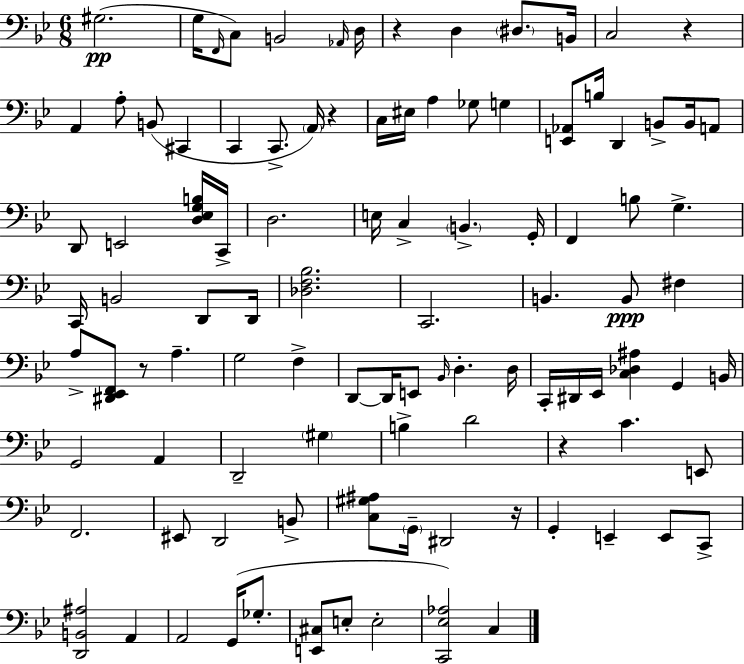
{
  \clef bass
  \numericTimeSignature
  \time 6/8
  \key g \minor
  gis2.(\pp | g16 \grace { f,16 }) c8 b,2 \grace { aes,16 } d16 | r4 d4 \parenthesize dis8. b,16 | c2 r4 | \break a,4 a8-. b,8( cis,4 | c,4 c,8.-> \parenthesize a,16) r4 | c16 eis16 a4 ges8 g4 | <e, aes,>8 b16 d,4 b,8-> b,16 a,8 | \break d,8 e,2 <d ees g b>16 c,16-> | d2. | e16 c4-> \parenthesize b,4.-> g,16-. | f,4 b8 g4.-> | \break c,16 b,2 d,8 d,16 | <des f bes>2. | c,2. | b,4. b,8\ppp fis4 | \break a8-> <dis, ees, f,>8 r8 a4.-- | g2 f4-> | d,8~ d,16 e,8 \grace { bes,16 } d4.-. d16 | c,16-. dis,16 ees,16 <c des ais>4 g,4 b,16 | \break g,2 a,4 | d,2-- \parenthesize gis4 | b4-> d'2 | r4 c'4. e,8 | \break f,2. | eis,8 d,2 b,8-> | <c gis ais>8 \parenthesize g,16-- dis,2 r16 | g,4-. e,4-- e,8 c,8-> | \break <d, b, ais>2 a,4 | a,2 g,16( ges8.-. | <e, cis>8 e8-. e2-. | <c, ees aes>2) c4 | \break \bar "|."
}